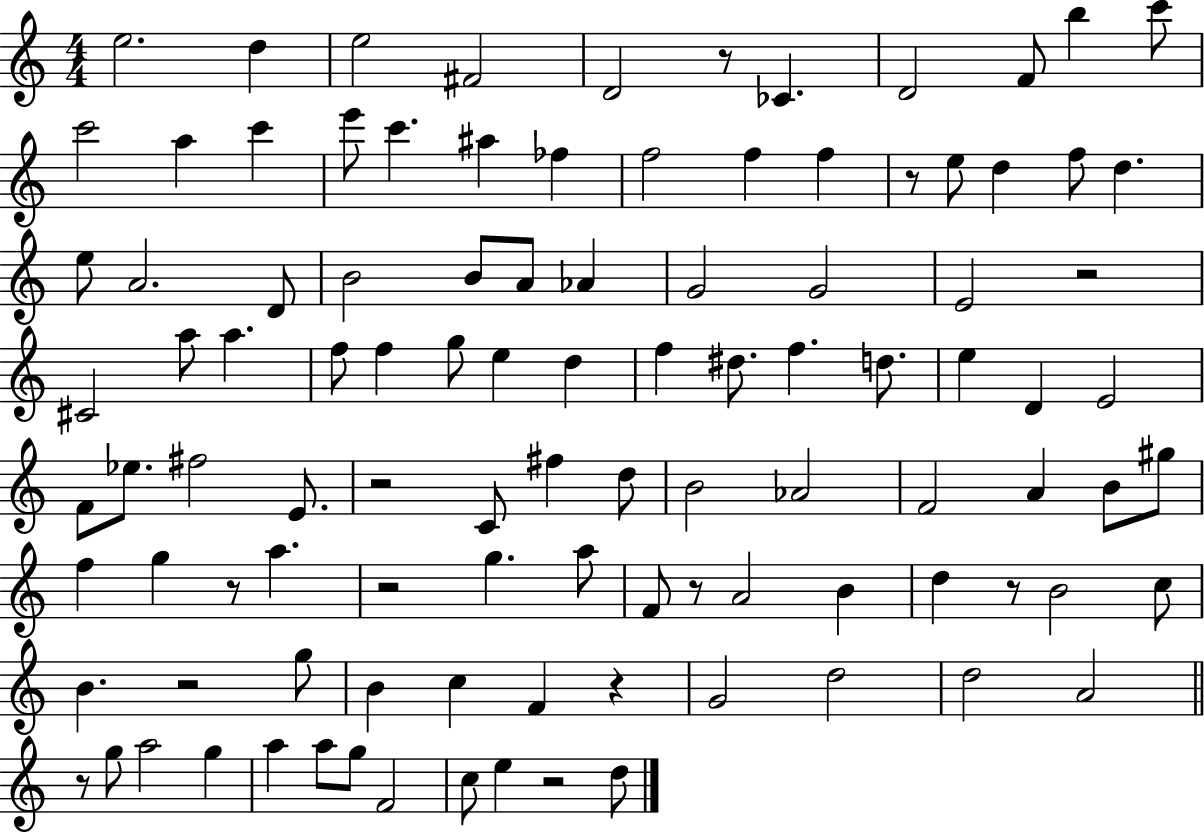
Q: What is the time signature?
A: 4/4